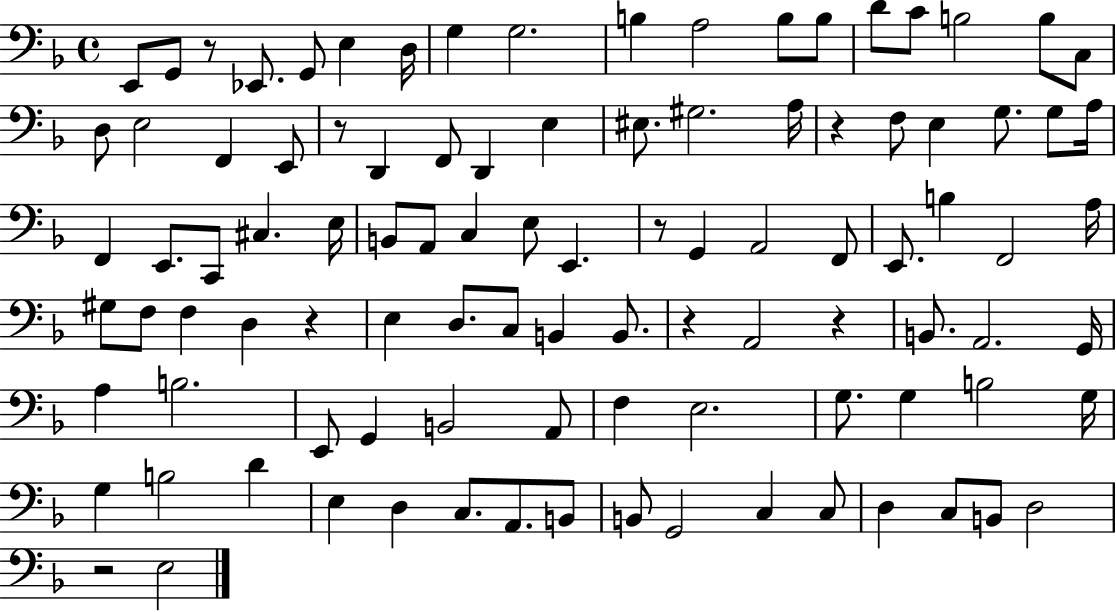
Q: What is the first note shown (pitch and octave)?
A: E2